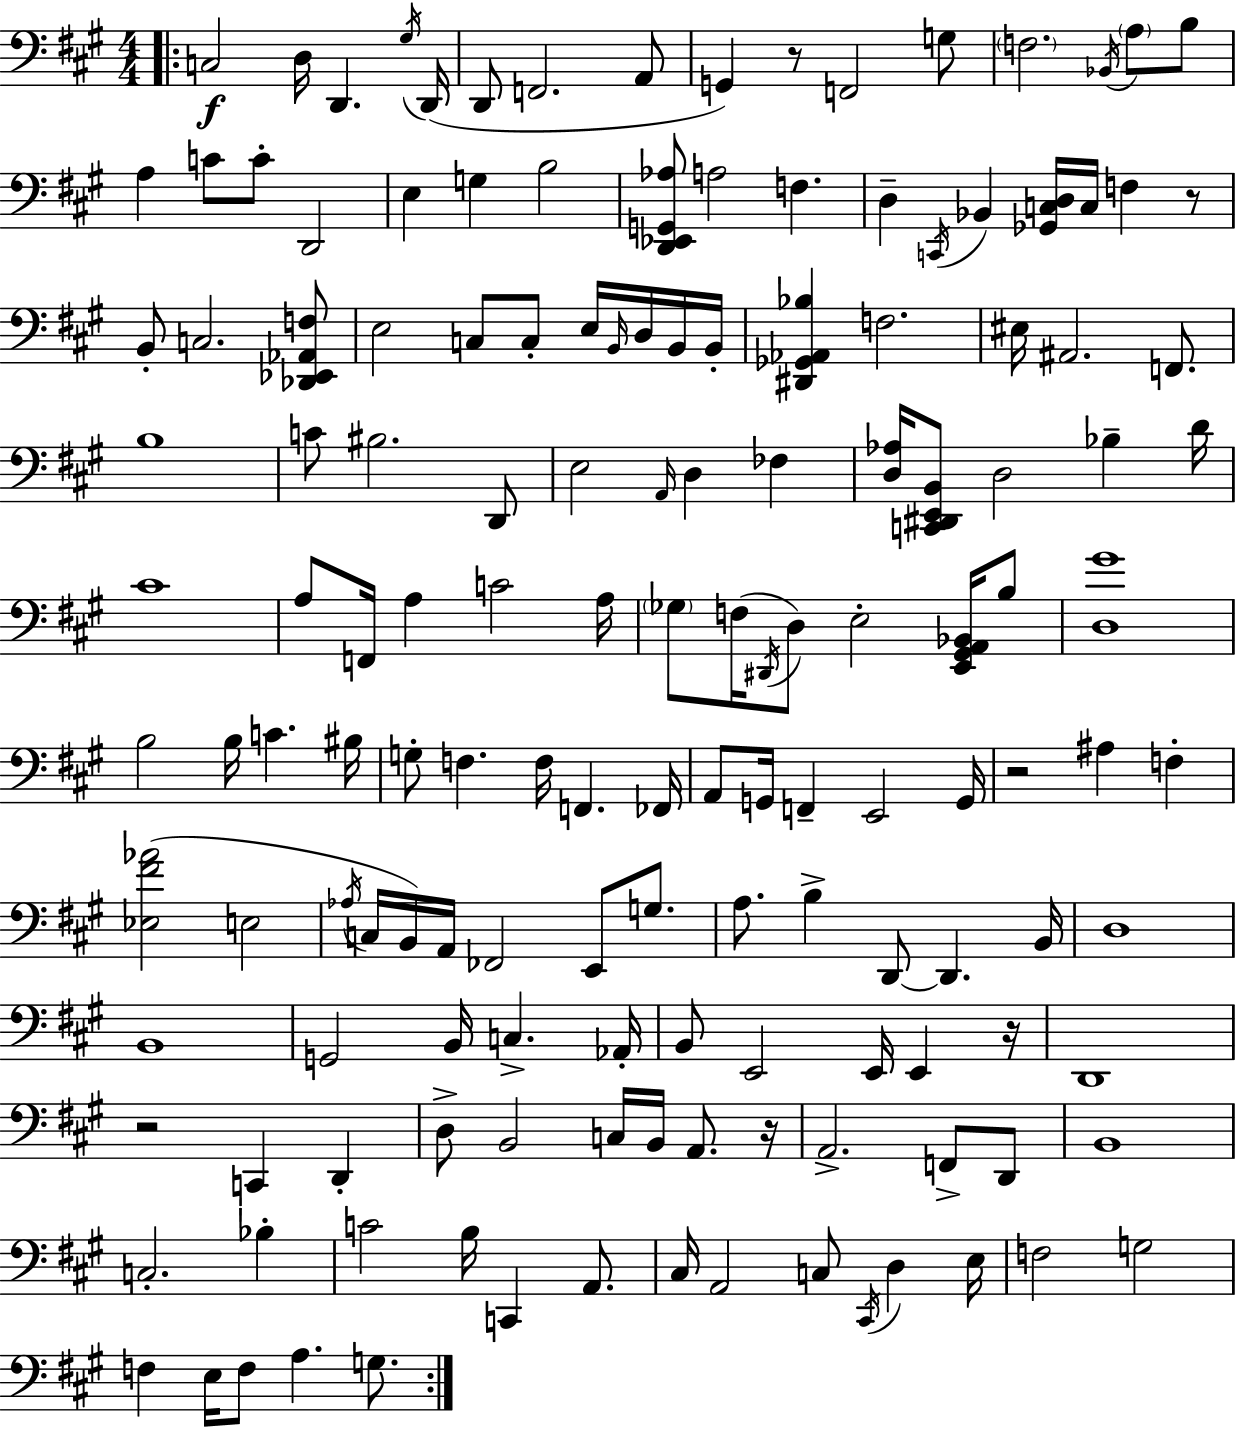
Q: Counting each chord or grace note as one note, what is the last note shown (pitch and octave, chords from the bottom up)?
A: G3